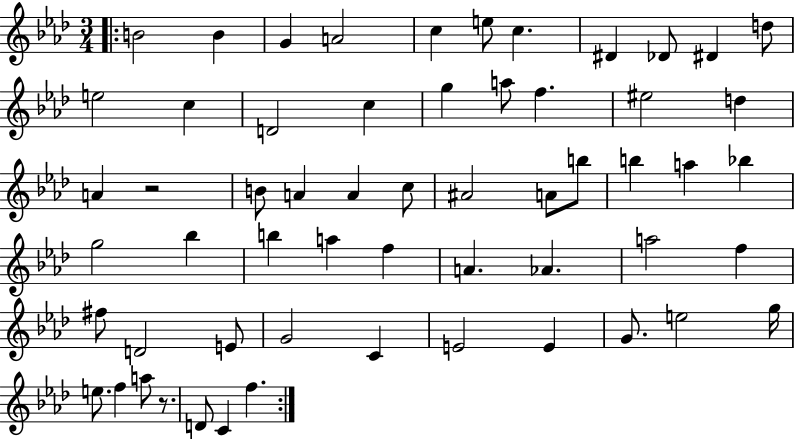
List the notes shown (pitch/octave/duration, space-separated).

B4/h B4/q G4/q A4/h C5/q E5/e C5/q. D#4/q Db4/e D#4/q D5/e E5/h C5/q D4/h C5/q G5/q A5/e F5/q. E#5/h D5/q A4/q R/h B4/e A4/q A4/q C5/e A#4/h A4/e B5/e B5/q A5/q Bb5/q G5/h Bb5/q B5/q A5/q F5/q A4/q. Ab4/q. A5/h F5/q F#5/e D4/h E4/e G4/h C4/q E4/h E4/q G4/e. E5/h G5/s E5/e. F5/q A5/e R/e. D4/e C4/q F5/q.